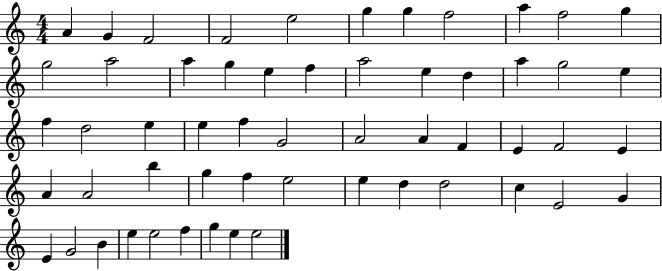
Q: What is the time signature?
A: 4/4